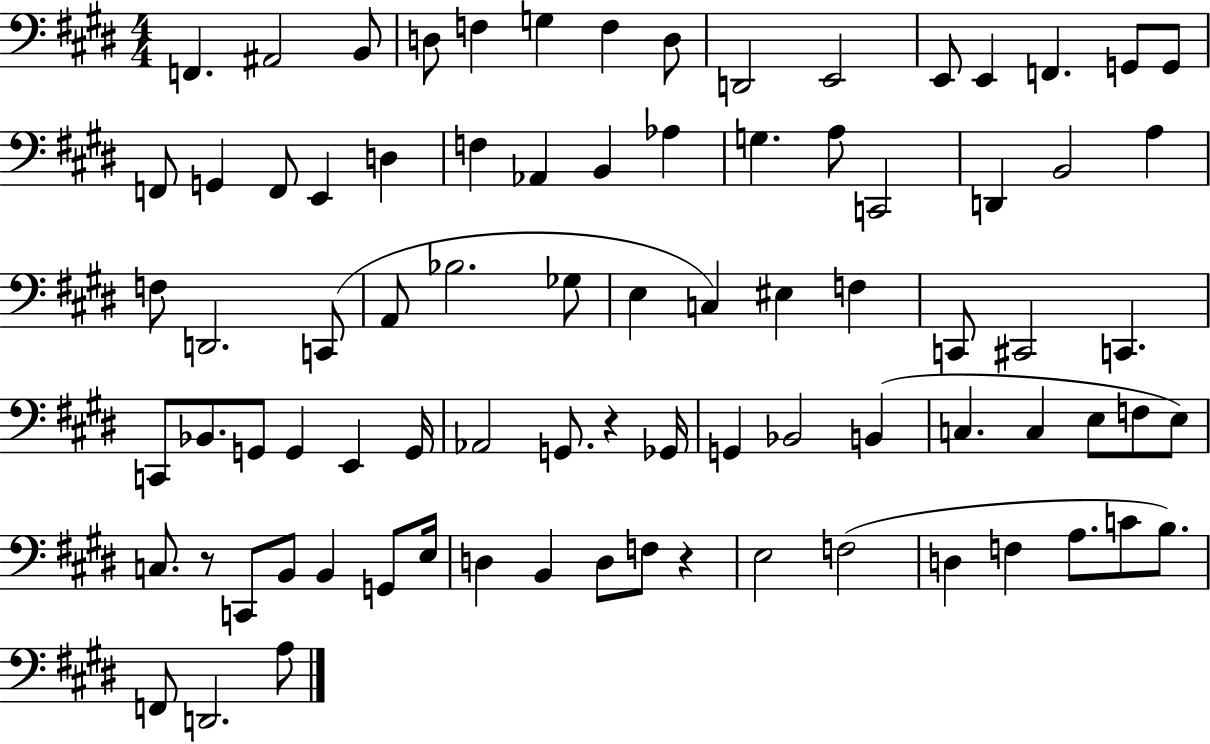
F2/q. A#2/h B2/e D3/e F3/q G3/q F3/q D3/e D2/h E2/h E2/e E2/q F2/q. G2/e G2/e F2/e G2/q F2/e E2/q D3/q F3/q Ab2/q B2/q Ab3/q G3/q. A3/e C2/h D2/q B2/h A3/q F3/e D2/h. C2/e A2/e Bb3/h. Gb3/e E3/q C3/q E#3/q F3/q C2/e C#2/h C2/q. C2/e Bb2/e. G2/e G2/q E2/q G2/s Ab2/h G2/e. R/q Gb2/s G2/q Bb2/h B2/q C3/q. C3/q E3/e F3/e E3/e C3/e. R/e C2/e B2/e B2/q G2/e E3/s D3/q B2/q D3/e F3/e R/q E3/h F3/h D3/q F3/q A3/e. C4/e B3/e. F2/e D2/h. A3/e